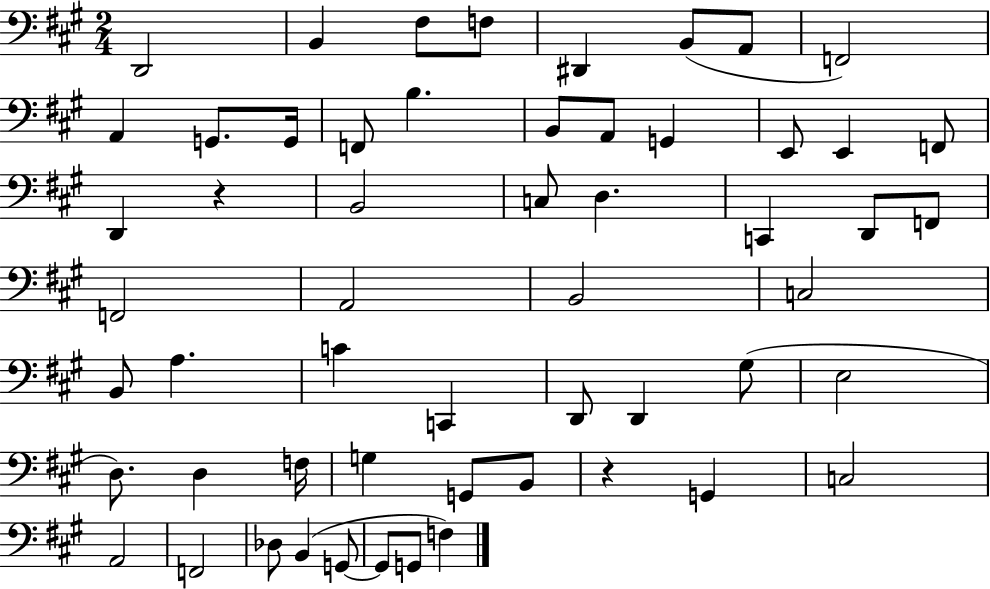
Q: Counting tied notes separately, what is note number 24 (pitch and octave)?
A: C2